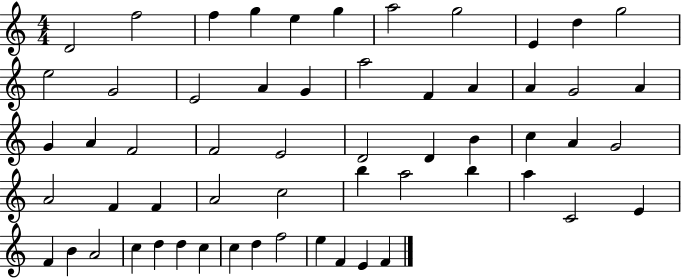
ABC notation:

X:1
T:
M:4/4
L:1/8
K:C
D4 f4 | f2 g2 e2 g2 | a4 g4 | E2 d2 g4 |
e4 G4 | E4 A2 G2 | a4 F2 A2 | A2 G4 A2 |
G2 A2 F4 | F4 E4 | D4 D2 B2 | c2 A2 G4 |
A4 F2 F2 | A4 c4 | b2 a4 b2 | a2 C4 E2 |
F2 B2 A4 | c2 d2 d2 c2 | c2 d2 f4 | e2 F2 E2 F2 |]